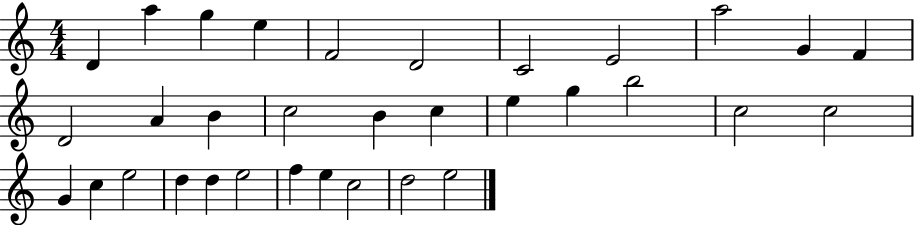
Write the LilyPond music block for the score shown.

{
  \clef treble
  \numericTimeSignature
  \time 4/4
  \key c \major
  d'4 a''4 g''4 e''4 | f'2 d'2 | c'2 e'2 | a''2 g'4 f'4 | \break d'2 a'4 b'4 | c''2 b'4 c''4 | e''4 g''4 b''2 | c''2 c''2 | \break g'4 c''4 e''2 | d''4 d''4 e''2 | f''4 e''4 c''2 | d''2 e''2 | \break \bar "|."
}